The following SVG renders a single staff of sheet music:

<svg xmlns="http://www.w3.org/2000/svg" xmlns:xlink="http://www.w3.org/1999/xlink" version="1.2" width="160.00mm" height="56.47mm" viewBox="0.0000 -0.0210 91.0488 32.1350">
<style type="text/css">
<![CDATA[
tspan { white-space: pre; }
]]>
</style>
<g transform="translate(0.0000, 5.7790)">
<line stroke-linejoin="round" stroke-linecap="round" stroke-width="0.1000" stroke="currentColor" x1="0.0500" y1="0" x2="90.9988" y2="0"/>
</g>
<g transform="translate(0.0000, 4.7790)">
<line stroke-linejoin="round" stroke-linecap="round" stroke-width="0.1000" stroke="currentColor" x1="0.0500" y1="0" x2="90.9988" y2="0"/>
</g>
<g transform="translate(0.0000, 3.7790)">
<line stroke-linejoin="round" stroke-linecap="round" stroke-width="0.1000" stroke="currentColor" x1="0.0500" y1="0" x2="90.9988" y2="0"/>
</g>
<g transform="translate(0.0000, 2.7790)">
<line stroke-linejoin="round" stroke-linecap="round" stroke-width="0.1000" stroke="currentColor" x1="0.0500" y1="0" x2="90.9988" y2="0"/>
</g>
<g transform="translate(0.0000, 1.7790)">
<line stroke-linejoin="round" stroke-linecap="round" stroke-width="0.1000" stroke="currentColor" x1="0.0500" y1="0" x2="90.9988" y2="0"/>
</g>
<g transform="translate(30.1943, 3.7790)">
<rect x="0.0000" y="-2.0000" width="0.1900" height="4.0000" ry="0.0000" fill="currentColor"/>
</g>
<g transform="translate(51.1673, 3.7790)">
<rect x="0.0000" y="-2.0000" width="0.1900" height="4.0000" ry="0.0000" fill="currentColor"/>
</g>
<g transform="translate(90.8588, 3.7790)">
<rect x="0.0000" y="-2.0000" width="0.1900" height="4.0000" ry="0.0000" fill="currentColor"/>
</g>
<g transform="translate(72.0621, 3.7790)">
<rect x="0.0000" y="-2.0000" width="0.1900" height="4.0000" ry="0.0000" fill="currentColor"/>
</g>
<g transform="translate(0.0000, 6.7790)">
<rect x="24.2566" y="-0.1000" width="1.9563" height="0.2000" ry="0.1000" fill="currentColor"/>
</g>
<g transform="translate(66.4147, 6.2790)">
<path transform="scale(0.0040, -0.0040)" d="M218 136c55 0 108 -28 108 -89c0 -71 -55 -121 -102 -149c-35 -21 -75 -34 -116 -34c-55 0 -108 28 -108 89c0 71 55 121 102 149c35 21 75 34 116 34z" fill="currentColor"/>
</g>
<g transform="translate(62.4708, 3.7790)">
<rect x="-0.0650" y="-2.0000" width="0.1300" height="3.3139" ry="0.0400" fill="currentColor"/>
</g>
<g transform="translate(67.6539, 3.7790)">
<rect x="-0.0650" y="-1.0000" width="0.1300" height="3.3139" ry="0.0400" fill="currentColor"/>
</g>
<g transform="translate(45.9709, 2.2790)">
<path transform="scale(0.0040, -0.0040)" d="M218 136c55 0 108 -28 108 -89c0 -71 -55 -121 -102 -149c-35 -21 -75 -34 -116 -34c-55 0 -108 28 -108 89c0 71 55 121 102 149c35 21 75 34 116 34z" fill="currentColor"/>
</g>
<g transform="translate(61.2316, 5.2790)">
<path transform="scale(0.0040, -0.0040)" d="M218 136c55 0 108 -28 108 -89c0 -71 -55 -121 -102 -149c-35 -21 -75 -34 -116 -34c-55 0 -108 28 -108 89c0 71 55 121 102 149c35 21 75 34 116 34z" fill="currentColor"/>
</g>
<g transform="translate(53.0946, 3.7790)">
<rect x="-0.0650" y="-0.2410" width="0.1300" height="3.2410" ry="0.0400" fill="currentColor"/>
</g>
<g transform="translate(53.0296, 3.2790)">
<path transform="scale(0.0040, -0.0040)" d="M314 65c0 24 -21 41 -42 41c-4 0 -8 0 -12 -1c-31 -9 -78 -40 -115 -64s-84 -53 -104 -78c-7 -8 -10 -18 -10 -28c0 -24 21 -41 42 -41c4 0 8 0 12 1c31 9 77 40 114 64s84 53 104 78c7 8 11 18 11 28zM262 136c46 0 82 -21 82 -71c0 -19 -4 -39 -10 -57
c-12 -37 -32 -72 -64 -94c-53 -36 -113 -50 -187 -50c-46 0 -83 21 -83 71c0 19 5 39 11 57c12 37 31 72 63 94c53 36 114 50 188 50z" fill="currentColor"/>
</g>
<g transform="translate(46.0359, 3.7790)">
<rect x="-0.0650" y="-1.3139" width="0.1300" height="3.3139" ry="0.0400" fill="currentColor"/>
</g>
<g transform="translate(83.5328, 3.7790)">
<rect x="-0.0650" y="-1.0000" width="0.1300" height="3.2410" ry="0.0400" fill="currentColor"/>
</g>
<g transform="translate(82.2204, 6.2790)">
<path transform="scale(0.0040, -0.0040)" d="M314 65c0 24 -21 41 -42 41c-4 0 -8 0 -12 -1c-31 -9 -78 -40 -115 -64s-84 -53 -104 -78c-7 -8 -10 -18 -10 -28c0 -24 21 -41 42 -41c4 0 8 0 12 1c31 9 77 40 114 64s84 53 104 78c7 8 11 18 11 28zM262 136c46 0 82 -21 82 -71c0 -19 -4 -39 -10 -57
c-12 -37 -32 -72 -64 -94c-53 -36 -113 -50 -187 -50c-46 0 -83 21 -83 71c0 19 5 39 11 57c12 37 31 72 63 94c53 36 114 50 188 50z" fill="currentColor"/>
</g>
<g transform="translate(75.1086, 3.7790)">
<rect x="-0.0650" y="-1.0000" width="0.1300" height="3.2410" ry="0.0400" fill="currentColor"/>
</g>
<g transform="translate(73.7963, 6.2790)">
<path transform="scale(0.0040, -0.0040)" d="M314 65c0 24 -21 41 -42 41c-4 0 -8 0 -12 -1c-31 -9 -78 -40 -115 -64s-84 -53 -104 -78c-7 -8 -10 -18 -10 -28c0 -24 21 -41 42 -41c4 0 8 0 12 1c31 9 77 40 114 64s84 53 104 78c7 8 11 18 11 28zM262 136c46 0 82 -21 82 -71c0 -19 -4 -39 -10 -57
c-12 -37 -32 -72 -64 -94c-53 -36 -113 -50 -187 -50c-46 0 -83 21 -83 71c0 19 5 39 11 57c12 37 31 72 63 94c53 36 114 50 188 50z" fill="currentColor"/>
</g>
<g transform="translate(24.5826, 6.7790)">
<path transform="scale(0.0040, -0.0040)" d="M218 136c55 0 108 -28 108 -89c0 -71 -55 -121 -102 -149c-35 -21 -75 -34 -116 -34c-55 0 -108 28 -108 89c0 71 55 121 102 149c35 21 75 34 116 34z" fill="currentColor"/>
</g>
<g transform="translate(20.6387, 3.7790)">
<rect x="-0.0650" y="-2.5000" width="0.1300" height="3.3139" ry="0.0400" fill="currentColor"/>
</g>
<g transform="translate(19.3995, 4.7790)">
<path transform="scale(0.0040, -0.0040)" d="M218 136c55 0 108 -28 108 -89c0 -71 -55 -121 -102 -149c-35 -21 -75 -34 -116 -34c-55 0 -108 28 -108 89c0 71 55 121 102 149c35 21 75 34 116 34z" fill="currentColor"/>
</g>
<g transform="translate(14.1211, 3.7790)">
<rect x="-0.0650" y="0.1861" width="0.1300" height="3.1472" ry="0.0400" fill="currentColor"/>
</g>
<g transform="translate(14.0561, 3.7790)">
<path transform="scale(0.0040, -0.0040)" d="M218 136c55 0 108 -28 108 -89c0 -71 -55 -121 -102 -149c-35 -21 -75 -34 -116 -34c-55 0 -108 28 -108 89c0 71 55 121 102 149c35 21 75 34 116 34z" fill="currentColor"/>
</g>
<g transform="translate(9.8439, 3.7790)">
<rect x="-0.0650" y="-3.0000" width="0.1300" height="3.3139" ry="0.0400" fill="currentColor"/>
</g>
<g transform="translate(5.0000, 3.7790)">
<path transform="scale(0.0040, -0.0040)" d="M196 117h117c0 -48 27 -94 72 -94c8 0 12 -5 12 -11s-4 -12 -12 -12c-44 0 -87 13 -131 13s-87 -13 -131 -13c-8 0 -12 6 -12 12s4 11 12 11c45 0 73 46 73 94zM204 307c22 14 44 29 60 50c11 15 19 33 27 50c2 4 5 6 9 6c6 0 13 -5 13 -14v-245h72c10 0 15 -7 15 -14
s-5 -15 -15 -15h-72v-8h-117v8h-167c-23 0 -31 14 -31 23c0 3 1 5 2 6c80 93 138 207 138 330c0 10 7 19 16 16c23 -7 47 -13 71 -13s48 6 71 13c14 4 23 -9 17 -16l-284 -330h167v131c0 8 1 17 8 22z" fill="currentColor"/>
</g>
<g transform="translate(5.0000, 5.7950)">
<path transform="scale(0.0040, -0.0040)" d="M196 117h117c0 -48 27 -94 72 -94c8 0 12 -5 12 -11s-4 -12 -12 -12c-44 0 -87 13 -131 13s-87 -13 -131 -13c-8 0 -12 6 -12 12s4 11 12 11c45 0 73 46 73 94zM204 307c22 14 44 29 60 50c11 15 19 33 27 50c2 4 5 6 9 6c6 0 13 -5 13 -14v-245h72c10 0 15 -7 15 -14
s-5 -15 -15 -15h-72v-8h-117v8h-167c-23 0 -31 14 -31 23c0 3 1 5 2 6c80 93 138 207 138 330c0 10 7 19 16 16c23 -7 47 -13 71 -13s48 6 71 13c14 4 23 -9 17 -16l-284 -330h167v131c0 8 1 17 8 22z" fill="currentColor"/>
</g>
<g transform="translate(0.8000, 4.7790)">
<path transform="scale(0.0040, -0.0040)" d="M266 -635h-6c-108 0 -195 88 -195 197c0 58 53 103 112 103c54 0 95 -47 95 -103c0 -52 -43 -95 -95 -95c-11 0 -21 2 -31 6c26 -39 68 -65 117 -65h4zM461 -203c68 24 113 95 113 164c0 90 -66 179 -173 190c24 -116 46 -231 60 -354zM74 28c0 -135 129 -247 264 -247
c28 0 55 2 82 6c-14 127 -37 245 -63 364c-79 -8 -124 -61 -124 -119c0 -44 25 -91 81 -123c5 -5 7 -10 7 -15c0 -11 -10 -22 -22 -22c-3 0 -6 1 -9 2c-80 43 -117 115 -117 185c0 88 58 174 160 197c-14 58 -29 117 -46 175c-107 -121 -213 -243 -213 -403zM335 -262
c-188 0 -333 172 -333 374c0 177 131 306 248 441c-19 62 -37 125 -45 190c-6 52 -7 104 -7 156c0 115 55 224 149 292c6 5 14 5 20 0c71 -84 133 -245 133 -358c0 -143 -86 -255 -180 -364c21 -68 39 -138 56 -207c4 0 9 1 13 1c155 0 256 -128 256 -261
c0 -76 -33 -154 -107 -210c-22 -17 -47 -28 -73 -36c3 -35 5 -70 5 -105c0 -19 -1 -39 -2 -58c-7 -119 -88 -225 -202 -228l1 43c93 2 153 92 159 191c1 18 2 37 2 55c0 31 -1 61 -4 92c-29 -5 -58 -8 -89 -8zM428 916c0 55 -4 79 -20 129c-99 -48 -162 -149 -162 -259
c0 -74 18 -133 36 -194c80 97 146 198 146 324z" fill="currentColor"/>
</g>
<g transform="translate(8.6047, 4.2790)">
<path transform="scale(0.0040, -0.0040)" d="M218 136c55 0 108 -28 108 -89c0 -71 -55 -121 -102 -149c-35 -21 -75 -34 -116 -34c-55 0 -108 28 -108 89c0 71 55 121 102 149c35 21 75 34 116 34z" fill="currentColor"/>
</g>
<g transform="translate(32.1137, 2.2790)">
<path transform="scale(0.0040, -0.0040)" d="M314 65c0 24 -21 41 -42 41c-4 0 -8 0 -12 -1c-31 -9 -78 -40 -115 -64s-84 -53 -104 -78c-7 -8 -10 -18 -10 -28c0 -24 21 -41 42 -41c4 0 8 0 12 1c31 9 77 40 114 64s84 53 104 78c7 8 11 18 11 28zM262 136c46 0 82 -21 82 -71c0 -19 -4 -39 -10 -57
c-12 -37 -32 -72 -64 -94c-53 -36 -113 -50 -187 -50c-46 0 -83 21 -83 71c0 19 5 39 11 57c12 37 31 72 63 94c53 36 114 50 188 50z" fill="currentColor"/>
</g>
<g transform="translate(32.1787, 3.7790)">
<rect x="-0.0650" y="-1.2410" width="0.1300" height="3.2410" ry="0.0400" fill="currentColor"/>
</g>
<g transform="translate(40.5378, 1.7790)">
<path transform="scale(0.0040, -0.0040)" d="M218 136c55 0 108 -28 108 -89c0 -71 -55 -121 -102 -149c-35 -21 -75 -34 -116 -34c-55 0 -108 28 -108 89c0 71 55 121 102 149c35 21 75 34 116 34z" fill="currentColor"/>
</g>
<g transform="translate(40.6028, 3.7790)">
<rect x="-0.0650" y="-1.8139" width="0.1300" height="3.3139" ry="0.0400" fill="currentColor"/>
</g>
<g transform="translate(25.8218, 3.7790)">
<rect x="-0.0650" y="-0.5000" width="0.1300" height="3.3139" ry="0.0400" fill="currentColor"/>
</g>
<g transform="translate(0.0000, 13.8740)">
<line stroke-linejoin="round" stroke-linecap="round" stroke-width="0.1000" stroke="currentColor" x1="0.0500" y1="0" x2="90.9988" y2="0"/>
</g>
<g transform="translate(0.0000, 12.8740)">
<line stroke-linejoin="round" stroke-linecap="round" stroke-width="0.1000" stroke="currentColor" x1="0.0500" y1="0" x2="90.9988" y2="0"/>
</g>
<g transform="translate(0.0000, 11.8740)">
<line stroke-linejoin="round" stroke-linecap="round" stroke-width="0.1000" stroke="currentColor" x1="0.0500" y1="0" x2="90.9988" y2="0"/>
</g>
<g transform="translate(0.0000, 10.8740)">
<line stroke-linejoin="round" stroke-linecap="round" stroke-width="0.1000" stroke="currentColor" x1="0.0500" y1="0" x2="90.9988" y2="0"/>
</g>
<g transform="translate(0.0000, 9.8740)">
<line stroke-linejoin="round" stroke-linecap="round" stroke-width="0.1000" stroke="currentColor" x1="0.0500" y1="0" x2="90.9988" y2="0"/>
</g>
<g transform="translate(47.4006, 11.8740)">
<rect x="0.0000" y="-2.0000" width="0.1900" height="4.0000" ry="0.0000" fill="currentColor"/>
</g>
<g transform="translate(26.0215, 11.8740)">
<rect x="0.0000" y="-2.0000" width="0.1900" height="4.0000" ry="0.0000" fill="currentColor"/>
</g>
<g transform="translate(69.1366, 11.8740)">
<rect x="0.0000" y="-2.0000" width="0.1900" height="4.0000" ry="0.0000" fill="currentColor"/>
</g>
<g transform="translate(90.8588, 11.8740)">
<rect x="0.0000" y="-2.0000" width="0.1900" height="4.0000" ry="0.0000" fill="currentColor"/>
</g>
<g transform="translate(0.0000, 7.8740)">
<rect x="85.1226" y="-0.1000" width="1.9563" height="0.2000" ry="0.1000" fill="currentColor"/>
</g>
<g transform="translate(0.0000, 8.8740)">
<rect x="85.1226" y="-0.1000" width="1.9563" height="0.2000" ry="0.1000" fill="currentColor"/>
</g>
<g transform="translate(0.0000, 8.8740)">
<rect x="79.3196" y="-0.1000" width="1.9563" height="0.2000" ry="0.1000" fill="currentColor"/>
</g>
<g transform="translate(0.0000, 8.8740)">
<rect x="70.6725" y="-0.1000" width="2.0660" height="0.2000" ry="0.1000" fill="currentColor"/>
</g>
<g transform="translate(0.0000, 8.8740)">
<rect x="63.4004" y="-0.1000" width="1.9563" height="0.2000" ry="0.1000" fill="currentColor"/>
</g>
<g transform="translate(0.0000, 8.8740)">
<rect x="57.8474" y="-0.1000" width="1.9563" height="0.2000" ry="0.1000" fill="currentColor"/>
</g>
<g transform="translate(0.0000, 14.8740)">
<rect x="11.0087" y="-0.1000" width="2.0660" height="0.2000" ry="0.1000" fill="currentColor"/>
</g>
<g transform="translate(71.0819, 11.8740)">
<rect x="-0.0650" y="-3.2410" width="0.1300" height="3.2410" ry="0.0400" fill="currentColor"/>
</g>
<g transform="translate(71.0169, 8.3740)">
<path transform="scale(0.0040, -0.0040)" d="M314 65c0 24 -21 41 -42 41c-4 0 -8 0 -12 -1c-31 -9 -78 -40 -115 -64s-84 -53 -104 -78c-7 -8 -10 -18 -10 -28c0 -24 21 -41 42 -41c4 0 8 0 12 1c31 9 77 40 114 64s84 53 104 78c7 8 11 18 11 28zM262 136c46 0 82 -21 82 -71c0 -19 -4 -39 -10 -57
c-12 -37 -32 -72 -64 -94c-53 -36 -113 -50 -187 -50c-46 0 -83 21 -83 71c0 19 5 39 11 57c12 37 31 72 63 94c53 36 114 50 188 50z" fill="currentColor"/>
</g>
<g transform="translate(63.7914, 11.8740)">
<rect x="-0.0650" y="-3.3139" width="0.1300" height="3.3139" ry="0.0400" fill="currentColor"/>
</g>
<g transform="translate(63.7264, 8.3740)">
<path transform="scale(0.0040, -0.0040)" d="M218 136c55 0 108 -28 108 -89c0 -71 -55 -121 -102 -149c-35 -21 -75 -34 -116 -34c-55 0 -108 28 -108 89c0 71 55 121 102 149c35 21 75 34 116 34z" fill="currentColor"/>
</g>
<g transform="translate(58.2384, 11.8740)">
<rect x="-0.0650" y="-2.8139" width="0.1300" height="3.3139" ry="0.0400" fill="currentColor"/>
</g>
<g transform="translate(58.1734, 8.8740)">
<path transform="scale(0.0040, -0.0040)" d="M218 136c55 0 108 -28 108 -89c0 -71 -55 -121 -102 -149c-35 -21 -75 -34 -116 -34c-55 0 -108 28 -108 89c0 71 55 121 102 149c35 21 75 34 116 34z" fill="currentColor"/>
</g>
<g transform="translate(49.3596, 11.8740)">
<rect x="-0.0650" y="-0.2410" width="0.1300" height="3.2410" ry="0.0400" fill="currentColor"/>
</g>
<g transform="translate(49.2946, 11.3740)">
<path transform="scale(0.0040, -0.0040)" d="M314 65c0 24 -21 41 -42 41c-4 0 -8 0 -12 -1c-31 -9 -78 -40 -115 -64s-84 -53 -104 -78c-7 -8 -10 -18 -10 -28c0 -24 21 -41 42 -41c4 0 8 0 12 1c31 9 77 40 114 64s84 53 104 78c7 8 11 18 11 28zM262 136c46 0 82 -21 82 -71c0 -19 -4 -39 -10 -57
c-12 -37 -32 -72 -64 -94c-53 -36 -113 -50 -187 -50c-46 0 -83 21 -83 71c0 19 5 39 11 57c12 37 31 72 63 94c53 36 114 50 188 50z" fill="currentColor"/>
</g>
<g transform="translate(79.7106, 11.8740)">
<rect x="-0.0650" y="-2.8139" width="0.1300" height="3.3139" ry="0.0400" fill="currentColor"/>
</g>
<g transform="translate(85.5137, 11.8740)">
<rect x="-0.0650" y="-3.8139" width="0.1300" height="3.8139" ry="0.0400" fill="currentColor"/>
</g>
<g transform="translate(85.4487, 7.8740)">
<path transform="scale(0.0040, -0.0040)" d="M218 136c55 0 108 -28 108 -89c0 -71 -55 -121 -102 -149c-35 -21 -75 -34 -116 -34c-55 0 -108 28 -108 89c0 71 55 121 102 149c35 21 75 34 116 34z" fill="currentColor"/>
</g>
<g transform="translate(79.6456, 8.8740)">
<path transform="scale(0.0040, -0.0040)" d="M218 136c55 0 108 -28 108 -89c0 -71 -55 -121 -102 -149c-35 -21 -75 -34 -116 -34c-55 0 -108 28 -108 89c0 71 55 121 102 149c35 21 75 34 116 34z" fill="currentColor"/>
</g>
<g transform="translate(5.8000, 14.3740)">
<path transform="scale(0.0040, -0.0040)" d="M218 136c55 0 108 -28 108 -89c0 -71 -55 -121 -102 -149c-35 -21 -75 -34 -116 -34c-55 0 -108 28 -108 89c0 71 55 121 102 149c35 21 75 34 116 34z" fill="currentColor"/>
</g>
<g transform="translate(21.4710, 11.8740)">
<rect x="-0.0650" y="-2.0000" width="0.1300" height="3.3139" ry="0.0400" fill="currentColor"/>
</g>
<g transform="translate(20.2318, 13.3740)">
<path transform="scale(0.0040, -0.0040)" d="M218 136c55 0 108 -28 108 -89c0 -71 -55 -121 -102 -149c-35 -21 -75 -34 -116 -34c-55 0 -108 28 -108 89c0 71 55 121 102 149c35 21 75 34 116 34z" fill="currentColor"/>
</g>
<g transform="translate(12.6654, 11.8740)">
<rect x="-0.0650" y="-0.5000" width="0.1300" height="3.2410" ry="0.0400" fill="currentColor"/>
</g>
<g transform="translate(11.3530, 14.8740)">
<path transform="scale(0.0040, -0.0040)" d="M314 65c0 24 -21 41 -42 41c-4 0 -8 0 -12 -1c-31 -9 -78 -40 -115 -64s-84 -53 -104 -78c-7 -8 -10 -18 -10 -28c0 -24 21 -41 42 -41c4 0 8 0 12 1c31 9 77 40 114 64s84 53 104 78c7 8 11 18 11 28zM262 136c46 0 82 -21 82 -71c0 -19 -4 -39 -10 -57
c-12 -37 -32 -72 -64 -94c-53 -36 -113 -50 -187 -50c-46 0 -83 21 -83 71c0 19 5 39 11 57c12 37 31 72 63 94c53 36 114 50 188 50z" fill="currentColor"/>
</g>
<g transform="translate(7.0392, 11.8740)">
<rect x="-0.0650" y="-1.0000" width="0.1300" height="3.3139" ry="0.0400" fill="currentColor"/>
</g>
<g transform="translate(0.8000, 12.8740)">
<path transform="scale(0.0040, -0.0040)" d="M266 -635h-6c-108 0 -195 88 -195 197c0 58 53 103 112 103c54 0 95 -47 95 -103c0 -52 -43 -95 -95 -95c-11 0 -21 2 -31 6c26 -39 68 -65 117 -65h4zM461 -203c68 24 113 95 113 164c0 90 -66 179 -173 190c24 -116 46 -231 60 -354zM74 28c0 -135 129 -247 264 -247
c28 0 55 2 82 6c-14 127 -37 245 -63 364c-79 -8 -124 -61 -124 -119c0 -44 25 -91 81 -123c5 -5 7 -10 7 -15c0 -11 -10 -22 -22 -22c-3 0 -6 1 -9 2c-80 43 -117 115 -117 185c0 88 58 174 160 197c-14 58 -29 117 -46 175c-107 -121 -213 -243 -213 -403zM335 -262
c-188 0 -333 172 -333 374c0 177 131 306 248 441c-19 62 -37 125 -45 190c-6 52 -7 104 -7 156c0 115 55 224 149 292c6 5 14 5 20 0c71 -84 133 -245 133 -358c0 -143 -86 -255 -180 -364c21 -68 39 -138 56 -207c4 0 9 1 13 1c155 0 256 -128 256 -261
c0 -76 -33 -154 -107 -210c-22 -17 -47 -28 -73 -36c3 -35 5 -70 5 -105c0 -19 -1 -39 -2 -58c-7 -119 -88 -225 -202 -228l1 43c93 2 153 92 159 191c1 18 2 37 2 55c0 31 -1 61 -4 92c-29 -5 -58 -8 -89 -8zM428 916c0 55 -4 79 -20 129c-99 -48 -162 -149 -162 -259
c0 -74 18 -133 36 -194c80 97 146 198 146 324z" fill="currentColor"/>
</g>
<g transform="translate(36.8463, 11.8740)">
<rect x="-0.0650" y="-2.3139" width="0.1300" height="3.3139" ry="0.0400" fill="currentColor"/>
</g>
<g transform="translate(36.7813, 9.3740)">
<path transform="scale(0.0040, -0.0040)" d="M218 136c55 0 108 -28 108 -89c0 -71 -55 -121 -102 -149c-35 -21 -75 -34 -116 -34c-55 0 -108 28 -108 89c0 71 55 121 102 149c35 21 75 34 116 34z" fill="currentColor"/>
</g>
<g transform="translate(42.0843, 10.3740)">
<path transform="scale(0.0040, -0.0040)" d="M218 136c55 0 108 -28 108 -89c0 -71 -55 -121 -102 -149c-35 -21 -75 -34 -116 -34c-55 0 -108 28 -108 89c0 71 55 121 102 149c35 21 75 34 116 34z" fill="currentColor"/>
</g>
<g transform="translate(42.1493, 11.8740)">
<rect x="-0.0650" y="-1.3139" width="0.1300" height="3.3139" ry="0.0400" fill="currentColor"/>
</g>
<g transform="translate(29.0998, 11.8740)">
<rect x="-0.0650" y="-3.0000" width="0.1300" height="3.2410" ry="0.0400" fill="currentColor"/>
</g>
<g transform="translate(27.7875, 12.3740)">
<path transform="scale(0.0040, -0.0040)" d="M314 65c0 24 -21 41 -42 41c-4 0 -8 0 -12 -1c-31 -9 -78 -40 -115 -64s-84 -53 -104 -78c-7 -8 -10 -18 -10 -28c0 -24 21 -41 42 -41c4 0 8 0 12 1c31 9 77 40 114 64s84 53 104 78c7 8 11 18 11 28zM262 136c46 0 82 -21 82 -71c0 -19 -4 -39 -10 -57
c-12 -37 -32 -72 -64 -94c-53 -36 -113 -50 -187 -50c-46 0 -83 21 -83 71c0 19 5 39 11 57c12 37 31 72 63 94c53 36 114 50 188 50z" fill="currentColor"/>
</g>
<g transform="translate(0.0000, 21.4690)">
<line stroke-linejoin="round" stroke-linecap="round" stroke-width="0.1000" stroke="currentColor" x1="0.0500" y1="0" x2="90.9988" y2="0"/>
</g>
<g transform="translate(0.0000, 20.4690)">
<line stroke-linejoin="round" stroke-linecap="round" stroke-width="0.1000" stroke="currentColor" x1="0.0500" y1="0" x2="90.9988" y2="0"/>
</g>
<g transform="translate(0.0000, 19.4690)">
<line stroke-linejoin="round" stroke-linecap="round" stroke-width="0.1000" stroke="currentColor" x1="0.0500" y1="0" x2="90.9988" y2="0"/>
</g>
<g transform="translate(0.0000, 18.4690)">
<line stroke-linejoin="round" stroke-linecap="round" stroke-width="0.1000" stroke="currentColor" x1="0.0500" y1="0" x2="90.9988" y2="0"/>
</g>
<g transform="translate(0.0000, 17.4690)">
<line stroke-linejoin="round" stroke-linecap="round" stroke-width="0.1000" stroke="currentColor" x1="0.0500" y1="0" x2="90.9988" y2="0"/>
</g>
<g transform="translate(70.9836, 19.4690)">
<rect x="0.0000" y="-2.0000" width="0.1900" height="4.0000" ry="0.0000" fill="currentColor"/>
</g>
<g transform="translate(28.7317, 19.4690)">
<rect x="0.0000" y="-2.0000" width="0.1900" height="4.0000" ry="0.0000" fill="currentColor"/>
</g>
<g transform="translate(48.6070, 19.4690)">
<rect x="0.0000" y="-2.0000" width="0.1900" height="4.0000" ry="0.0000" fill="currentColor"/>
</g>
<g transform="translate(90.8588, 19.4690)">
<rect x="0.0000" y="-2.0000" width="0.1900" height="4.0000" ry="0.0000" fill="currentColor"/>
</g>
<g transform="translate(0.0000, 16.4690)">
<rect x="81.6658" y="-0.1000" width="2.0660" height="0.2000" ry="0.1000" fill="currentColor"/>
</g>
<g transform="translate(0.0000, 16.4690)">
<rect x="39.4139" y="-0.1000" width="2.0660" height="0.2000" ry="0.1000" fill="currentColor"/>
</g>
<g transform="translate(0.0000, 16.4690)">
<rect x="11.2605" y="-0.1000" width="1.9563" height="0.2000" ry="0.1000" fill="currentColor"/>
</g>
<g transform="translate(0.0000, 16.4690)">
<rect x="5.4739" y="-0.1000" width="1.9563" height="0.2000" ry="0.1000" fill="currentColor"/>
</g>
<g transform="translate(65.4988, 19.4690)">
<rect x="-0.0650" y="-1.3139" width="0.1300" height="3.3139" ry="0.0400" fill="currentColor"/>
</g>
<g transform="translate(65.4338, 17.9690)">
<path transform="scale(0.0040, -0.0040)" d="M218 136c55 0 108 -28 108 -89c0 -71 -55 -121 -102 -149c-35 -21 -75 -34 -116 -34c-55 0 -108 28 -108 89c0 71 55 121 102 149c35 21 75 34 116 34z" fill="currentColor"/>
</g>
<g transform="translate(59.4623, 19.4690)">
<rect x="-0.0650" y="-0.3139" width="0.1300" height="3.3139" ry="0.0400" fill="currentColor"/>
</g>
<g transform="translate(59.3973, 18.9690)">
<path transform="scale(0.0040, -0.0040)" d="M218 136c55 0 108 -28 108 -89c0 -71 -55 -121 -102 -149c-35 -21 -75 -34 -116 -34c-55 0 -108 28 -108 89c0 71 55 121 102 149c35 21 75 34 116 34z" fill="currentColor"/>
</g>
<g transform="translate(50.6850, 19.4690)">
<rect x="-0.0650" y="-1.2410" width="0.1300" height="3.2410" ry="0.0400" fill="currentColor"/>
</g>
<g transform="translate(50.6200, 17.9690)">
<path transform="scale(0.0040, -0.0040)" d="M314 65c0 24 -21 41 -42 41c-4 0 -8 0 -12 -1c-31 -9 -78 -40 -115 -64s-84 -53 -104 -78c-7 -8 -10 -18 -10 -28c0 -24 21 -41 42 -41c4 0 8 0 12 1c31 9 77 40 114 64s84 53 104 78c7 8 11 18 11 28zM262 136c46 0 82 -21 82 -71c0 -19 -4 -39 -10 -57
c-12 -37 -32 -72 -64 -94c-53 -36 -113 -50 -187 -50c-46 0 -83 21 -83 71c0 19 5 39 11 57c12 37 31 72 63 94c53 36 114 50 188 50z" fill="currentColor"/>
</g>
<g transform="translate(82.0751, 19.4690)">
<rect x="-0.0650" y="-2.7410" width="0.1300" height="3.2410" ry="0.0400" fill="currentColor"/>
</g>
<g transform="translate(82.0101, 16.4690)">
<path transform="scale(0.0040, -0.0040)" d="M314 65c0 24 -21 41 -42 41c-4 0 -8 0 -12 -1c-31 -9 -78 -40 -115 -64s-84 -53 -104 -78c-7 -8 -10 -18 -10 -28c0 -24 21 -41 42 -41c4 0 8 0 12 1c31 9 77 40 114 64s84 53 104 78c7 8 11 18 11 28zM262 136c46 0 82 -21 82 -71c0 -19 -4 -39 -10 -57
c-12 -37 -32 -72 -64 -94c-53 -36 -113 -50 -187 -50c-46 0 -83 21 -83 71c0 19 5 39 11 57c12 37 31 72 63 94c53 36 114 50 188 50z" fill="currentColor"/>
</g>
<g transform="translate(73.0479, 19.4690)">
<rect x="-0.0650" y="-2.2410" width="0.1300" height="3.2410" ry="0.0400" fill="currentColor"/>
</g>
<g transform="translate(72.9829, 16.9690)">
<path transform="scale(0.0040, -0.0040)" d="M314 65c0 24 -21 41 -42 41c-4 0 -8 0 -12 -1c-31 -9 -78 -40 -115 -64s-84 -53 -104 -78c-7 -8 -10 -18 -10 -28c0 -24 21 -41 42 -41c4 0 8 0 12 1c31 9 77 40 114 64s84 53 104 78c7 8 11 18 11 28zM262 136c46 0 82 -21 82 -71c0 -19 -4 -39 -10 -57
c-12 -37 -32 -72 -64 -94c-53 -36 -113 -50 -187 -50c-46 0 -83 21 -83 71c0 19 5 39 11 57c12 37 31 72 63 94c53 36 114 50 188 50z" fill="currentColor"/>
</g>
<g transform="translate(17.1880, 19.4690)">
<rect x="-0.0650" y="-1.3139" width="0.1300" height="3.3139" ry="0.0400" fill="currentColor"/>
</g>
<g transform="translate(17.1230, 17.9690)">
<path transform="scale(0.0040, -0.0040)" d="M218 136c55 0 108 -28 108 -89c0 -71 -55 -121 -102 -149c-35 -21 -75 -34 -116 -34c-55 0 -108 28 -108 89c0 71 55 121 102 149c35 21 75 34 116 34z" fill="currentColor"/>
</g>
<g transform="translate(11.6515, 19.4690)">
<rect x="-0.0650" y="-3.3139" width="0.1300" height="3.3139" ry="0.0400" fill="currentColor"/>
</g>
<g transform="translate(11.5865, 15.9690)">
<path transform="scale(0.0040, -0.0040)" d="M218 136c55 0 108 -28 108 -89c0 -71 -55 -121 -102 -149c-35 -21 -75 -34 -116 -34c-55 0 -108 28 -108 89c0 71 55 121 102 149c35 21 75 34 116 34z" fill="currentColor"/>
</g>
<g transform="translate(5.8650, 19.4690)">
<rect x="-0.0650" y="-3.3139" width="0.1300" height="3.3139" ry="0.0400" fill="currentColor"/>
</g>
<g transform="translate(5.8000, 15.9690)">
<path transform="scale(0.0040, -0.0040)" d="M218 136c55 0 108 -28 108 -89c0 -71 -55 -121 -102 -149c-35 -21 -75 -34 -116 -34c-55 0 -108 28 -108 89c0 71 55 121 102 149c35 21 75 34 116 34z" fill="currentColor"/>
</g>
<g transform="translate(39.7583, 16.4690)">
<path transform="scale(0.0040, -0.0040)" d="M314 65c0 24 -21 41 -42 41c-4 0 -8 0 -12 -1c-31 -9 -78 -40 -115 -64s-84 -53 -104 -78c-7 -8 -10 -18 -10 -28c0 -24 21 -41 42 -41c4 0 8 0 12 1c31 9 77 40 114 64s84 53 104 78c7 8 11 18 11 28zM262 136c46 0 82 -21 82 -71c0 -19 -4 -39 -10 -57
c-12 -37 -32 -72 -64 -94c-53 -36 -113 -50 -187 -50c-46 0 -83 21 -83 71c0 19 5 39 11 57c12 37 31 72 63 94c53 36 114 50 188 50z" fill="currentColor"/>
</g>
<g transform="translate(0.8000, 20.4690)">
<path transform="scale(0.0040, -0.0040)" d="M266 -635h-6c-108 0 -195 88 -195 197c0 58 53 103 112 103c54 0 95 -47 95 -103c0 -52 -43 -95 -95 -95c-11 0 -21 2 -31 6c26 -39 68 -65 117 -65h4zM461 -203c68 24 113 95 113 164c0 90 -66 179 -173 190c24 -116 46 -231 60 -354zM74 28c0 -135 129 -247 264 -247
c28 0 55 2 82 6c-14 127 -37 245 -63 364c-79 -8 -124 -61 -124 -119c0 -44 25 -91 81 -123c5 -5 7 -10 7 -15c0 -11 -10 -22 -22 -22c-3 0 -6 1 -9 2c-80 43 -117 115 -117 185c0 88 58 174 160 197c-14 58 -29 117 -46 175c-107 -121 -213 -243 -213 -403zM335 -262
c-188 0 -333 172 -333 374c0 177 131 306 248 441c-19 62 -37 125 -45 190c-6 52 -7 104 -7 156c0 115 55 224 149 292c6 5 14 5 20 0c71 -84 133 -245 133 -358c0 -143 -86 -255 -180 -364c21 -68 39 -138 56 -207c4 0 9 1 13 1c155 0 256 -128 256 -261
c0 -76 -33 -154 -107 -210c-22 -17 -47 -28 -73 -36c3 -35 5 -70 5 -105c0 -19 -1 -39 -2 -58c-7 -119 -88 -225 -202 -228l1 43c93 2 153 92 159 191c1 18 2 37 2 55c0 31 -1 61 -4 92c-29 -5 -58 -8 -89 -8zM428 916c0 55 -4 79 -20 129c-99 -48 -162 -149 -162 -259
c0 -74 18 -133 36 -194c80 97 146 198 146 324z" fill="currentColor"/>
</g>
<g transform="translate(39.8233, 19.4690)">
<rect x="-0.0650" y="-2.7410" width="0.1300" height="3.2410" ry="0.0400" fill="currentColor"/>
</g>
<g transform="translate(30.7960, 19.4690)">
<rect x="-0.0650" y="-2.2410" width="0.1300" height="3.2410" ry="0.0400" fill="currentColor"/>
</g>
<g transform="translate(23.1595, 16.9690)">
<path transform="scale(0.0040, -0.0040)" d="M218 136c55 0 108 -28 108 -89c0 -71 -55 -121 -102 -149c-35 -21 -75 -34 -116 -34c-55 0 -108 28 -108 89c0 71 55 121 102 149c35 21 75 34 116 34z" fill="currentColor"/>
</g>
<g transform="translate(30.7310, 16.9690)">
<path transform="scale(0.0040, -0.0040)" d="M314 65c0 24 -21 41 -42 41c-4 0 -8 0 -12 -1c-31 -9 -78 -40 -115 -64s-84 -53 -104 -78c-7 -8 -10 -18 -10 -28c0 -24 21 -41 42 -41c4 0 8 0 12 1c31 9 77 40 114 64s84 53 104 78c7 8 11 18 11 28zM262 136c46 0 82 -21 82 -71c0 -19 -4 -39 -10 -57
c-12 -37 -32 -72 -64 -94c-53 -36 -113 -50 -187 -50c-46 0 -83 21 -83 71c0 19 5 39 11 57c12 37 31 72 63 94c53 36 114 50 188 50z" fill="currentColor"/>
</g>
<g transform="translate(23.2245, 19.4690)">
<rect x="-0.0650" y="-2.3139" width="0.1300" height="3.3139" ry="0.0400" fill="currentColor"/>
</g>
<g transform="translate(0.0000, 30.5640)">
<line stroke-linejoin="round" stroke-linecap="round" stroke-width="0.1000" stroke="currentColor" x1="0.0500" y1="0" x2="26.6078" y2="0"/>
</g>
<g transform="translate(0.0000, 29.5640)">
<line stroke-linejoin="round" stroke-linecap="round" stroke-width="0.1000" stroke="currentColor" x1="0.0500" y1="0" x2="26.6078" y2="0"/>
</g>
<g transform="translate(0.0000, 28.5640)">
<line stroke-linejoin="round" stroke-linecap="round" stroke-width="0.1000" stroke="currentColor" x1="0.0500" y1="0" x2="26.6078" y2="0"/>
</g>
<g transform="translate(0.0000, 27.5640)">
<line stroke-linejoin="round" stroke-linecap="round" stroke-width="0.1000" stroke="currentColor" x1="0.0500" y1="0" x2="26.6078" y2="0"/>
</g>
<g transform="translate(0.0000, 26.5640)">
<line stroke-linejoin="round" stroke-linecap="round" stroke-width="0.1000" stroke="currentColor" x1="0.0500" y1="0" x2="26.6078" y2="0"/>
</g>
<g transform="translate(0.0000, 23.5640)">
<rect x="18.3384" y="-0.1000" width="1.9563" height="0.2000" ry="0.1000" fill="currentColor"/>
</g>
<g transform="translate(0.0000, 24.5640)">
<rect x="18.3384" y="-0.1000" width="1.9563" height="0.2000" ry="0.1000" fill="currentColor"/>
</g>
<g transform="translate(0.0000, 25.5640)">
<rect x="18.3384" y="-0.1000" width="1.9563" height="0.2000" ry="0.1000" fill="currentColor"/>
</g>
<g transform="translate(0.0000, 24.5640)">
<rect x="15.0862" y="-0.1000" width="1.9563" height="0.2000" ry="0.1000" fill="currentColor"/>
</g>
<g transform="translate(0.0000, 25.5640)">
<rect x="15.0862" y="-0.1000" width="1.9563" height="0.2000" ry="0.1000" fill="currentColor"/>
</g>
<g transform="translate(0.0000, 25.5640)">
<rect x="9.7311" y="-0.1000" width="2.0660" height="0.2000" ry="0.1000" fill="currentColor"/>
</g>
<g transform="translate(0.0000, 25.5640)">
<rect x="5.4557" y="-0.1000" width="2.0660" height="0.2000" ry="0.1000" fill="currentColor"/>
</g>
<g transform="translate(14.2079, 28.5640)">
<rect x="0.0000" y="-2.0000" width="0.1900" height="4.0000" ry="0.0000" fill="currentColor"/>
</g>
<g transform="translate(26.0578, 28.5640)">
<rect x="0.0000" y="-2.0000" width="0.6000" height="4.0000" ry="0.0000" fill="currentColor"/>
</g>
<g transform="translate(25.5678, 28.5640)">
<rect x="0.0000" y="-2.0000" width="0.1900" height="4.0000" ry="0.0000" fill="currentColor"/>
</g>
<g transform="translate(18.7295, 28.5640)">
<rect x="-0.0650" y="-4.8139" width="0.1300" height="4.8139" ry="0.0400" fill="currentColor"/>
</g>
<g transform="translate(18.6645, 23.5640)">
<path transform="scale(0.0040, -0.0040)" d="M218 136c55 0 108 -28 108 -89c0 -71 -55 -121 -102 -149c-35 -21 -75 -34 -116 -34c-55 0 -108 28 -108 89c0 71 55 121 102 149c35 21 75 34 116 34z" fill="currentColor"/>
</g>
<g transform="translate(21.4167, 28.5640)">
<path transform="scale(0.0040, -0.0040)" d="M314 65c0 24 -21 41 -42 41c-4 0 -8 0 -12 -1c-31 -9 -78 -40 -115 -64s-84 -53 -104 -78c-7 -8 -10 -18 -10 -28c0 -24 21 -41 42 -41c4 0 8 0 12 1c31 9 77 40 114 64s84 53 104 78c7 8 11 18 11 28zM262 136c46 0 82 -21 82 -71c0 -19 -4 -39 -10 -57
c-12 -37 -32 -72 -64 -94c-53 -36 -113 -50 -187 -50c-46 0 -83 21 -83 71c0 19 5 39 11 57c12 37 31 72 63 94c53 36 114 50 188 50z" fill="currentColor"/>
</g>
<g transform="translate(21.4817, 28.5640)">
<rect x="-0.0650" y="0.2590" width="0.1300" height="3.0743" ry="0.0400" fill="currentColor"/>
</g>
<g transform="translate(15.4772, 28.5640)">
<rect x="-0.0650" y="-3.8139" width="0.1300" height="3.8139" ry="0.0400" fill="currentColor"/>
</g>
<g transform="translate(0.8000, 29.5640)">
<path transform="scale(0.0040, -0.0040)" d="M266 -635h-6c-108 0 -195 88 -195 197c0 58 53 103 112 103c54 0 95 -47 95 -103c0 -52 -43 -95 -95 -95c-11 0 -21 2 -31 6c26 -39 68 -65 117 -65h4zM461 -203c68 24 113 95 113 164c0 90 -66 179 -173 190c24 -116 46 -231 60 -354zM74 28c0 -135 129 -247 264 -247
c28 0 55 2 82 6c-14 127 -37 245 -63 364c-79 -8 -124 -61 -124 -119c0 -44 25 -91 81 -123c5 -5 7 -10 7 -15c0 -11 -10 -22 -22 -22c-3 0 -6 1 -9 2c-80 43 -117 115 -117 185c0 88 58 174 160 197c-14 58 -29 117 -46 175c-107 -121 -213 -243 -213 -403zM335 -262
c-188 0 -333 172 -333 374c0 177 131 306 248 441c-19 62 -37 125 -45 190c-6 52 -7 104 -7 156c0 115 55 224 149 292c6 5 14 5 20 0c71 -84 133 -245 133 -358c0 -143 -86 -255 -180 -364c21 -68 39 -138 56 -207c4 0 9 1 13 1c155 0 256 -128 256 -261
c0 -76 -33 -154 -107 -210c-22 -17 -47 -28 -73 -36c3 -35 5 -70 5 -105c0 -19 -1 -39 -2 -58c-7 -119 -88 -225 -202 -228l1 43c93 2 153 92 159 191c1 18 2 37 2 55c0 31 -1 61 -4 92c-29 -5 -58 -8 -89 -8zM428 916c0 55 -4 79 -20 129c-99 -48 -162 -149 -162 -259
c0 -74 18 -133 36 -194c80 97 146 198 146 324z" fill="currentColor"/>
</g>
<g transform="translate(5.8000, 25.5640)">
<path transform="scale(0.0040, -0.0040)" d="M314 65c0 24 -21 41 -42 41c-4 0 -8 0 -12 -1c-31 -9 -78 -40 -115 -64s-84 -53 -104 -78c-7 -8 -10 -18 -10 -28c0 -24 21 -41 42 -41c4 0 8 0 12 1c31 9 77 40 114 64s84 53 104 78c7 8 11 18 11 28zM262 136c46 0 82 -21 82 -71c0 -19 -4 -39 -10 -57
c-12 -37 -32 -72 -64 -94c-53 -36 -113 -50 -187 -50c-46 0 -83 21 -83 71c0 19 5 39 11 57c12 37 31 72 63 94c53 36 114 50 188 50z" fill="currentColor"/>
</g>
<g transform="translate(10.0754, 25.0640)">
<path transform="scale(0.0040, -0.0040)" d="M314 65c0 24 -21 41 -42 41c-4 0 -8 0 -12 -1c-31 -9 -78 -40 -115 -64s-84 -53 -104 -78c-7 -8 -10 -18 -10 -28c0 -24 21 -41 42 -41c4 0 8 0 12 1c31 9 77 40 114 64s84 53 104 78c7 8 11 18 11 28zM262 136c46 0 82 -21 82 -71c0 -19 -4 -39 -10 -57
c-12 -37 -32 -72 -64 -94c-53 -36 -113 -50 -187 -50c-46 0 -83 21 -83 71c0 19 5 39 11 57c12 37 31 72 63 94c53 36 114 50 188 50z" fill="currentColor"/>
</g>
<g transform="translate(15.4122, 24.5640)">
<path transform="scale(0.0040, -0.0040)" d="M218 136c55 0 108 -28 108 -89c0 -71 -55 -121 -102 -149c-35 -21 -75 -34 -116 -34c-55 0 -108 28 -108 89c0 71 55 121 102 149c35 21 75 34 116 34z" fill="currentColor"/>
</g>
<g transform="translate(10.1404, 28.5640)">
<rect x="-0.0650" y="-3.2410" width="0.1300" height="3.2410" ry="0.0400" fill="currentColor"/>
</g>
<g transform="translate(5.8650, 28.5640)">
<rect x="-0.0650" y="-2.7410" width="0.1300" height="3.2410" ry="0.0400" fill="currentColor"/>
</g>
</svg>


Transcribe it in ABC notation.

X:1
T:
M:4/4
L:1/8
K:C
A2 B2 G2 C2 | e4 f2 e2 | c4 F2 D2 | D4 D4 |
D2 C4 F2 | A4 g2 e2 | c4 a2 b2 | b4 a2 c'2 |
b2 b2 e2 g2 | g4 a4 | e4 c2 e2 | g4 a4 |
a4 b4 | c'2 e'2 B4 |]